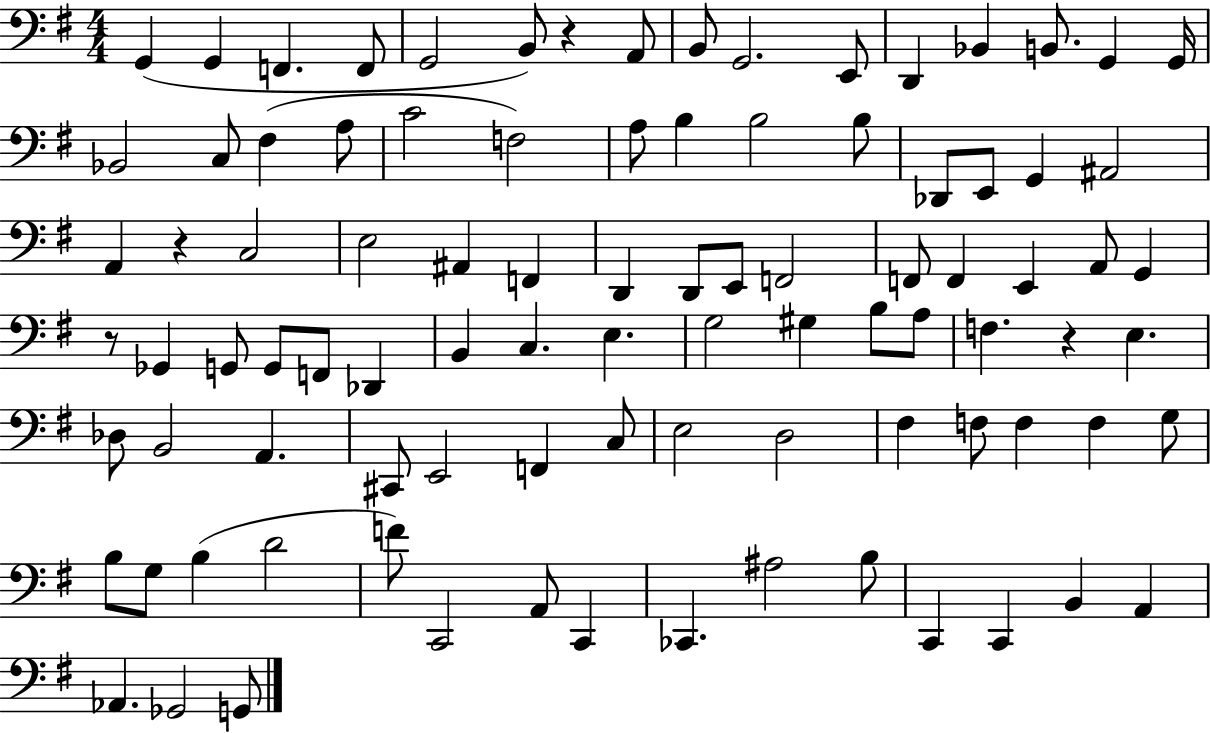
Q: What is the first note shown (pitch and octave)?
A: G2